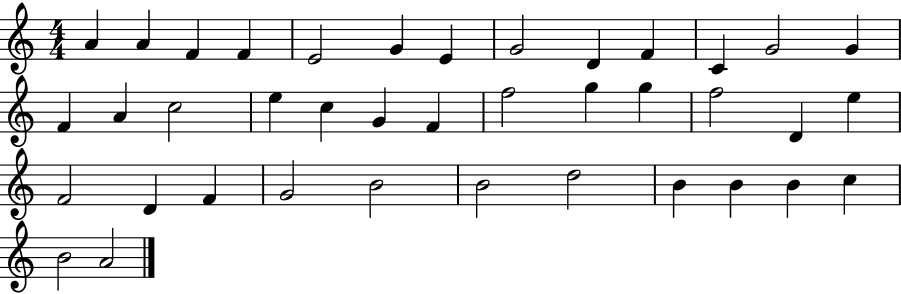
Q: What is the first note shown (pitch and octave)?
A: A4